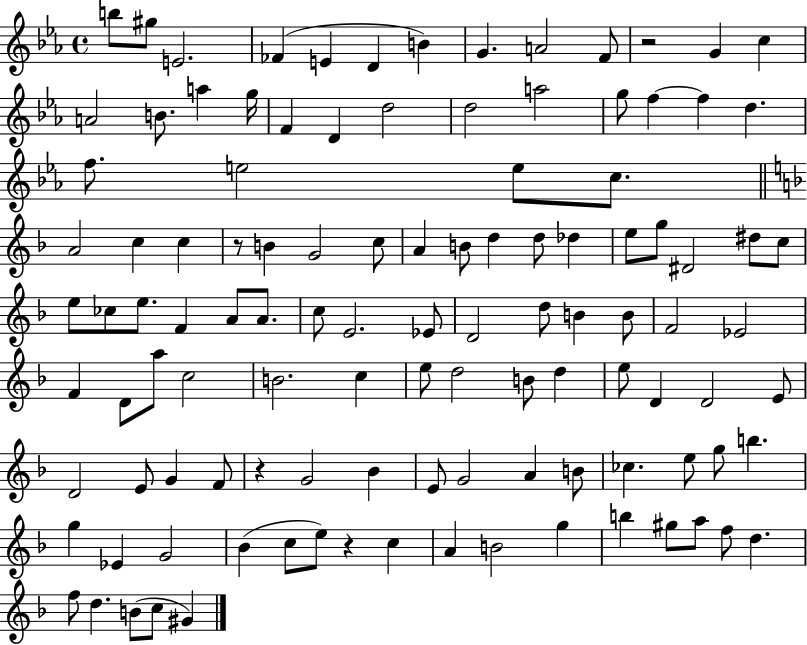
X:1
T:
M:C
L:1/8
K:Eb
=b ^g =E6 | (_F2 =E2 D2 =B2) | G3 =A4 F | z4 G2 c2 |
=A4 =B3/2 =a2 g/2 | F2 D2 d4 | d4 =a4 | g f2- f2 d3 |
f3/2 =e4 =e c3/2 ||
K:F
A4 c2 c2 | z =B2 G4 c | A2 =B d2 d _d2 | e g ^D4 ^d c |
e _c e3/2 F2 A A3/2 | c E6 _E | D4 d =B2 =B | F4 _E4 |
F2 D a c4 | =B6 c2 | e d4 =B d2 | e D2 D4 E |
D4 E G2 F | z2 G4 B2 | E G4 A2 =B | _c3 e g =b3 |
g2 _E2 G4 | (B2 c e) z2 c2 | A2 =B4 g2 | =b2 ^g a f d3 |
f d3 (=B c ^G2) |]